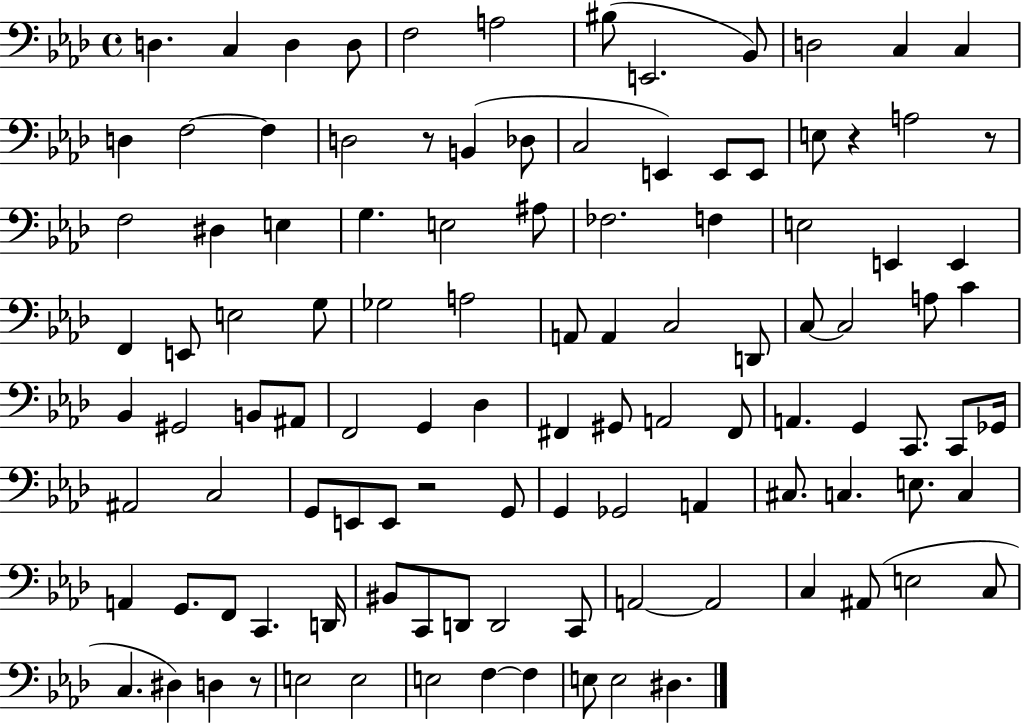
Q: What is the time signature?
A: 4/4